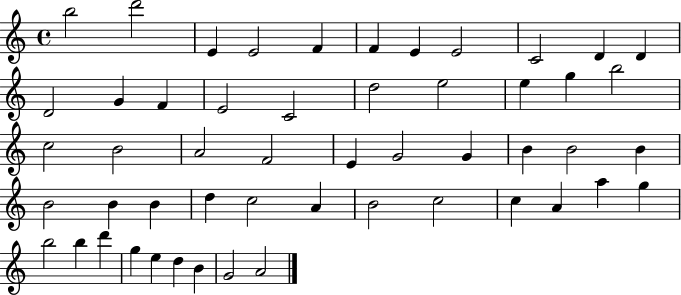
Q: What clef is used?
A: treble